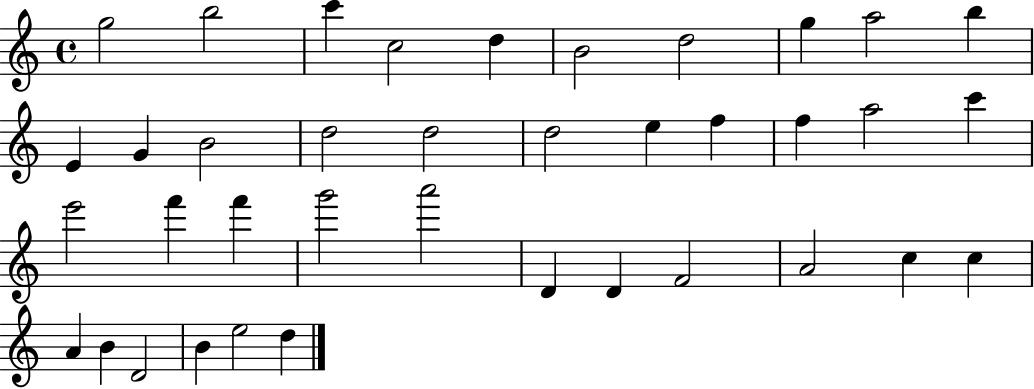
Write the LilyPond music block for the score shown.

{
  \clef treble
  \time 4/4
  \defaultTimeSignature
  \key c \major
  g''2 b''2 | c'''4 c''2 d''4 | b'2 d''2 | g''4 a''2 b''4 | \break e'4 g'4 b'2 | d''2 d''2 | d''2 e''4 f''4 | f''4 a''2 c'''4 | \break e'''2 f'''4 f'''4 | g'''2 a'''2 | d'4 d'4 f'2 | a'2 c''4 c''4 | \break a'4 b'4 d'2 | b'4 e''2 d''4 | \bar "|."
}